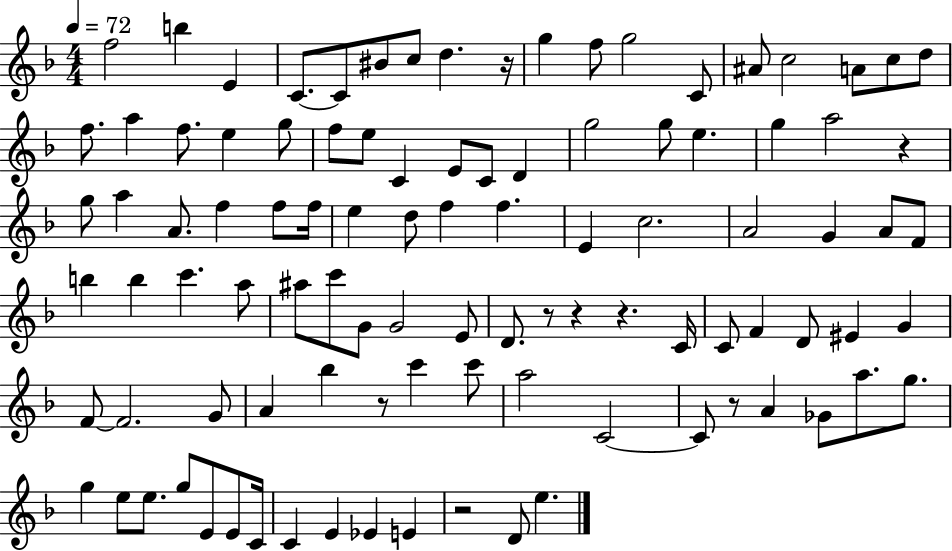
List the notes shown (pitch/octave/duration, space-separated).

F5/h B5/q E4/q C4/e. C4/e B#4/e C5/e D5/q. R/s G5/q F5/e G5/h C4/e A#4/e C5/h A4/e C5/e D5/e F5/e. A5/q F5/e. E5/q G5/e F5/e E5/e C4/q E4/e C4/e D4/q G5/h G5/e E5/q. G5/q A5/h R/q G5/e A5/q A4/e. F5/q F5/e F5/s E5/q D5/e F5/q F5/q. E4/q C5/h. A4/h G4/q A4/e F4/e B5/q B5/q C6/q. A5/e A#5/e C6/e G4/e G4/h E4/e D4/e. R/e R/q R/q. C4/s C4/e F4/q D4/e E#4/q G4/q F4/e F4/h. G4/e A4/q Bb5/q R/e C6/q C6/e A5/h C4/h C4/e R/e A4/q Gb4/e A5/e. G5/e. G5/q E5/e E5/e. G5/e E4/e E4/e C4/s C4/q E4/q Eb4/q E4/q R/h D4/e E5/q.